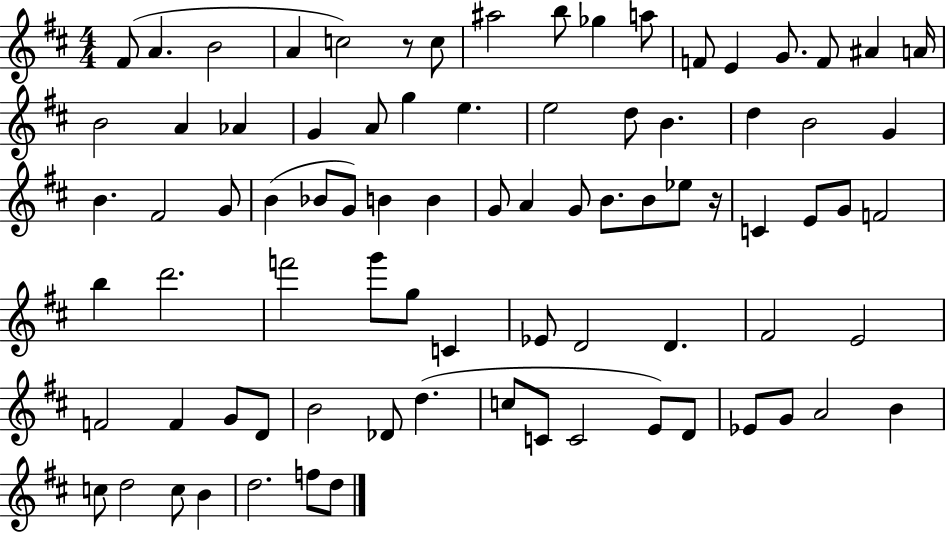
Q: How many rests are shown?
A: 2